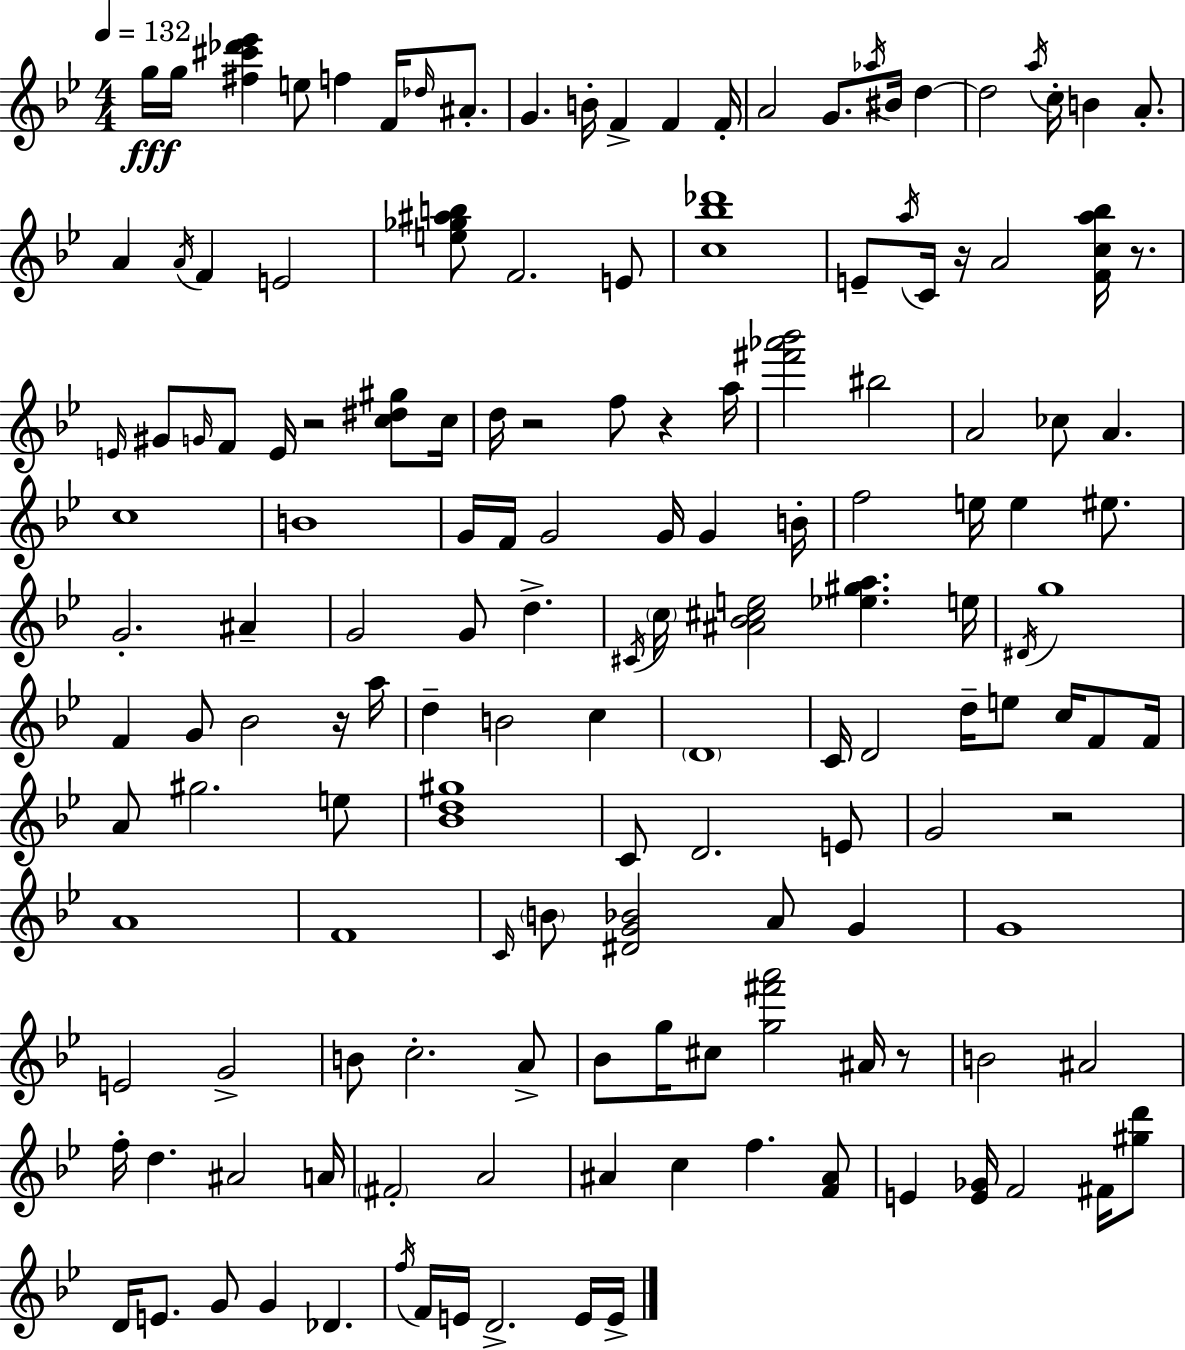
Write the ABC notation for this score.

X:1
T:
M:4/4
L:1/8
Q:1/4=132
K:Gm
!fff!g/2 g/2 [^f^c'_d'e']2 =e =f2 =F/2 {_d/2} .^A3/2 | G3 .=B/2 !accent!F2 F2 .F/2 | A4 G3/2 {/_a/2} ^B/2 d2- | d4 {/a/2} .c/2 =B2 .A3/2 |
A2 {/A/2} F2 =E4 | [=e_g^a=b] F6 =E | [cb_d']8 | !tenuto!=E {/a/2} C/2 z/2 A4 [Fcab]/2 z3/2 |
{=E/2} ^G {=G/2} F =E/2 z4 [c^d^g] c/2 | d/2 z4 f z2 a/2 | [^f'_a'b']4 ^b4 | A4 _c A3 |
c8 | =B8 | G/2 F/2 G4 G/2 G2 .=B/2 | f4 =e/2 =e2 ^e3/2 |
.G6 !tenuto!^A2 | G4 G !accent!d3 | {/^C/2} =c/2 [^AB^c=e]4 [_e^g=a]3 =e/2 | {/^D/2} g8 |
F2 G B4 z/2 a/2 | !tenuto!d2 =B4 c2 | D8 | C/2 D4 !tenuto!d/2 =e c/2 F F/2 |
A ^g6 =e | [Bd^g]8 | C D6 =E | G4 z4 |
A8 | F8 | {C/2} =B [^DG_B]4 A G2 | G8 |
=E4 !accent!G4 | =B .c6 !accent!A | B g/2 ^c [g^f'a']4 ^A/2 z | =B4 ^A4 |
.f/2 d3 ^A4 =A/2 | .^F4 A4 | ^A2 c2 f3 [F^A] | =E2 [=E_G]/2 F4 ^F/2 [^gd'] |
D/2 =E3/2 G G2 _D3 | {/f/2} F/2 =E/2 !accent!D6 =E/2 !accent!=E/2 |]